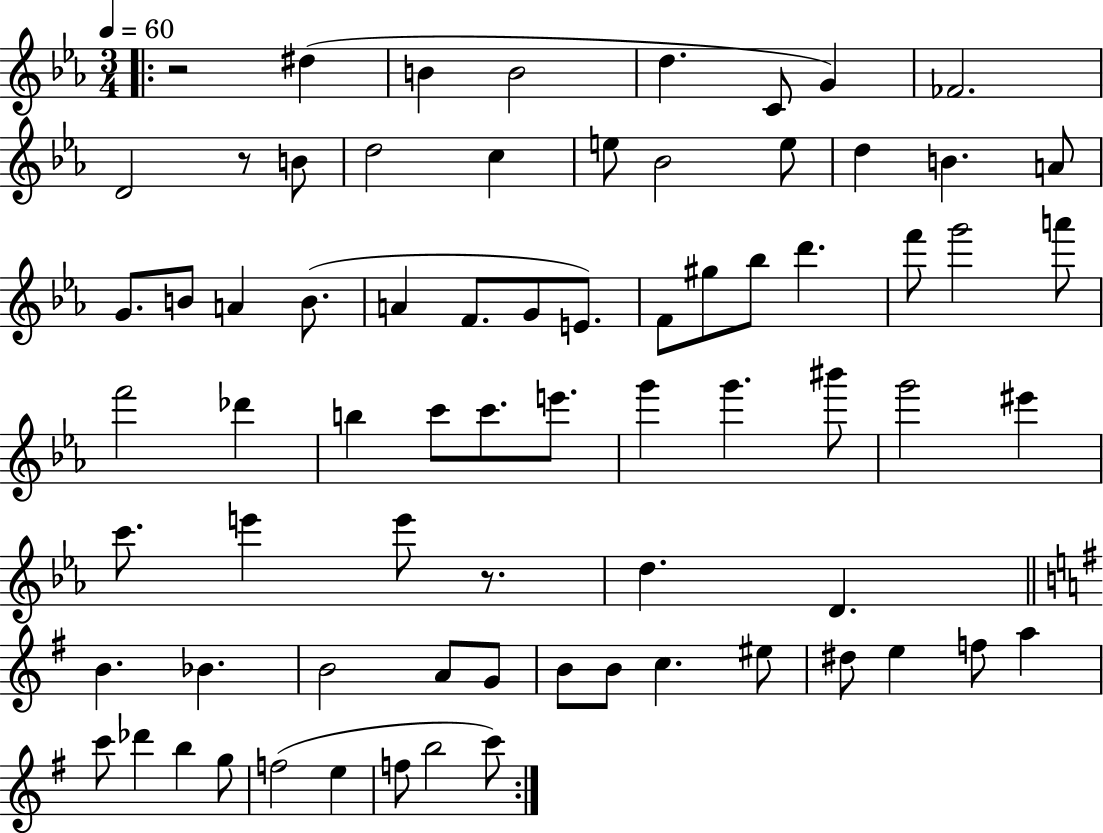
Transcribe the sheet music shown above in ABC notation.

X:1
T:
M:3/4
L:1/8
Q:1/4=60
K:Eb
|: z4 (^d2 | =B2 =B4 | d3 C G2) | _F6 |
D4 z =B | d4 c2 | =e B4 =e | d2 =B3 =A |
G3/2 =B =A2 (=B3/2 | =A2 F3/2 G =E3/2) | F ^g b d'3 | f' g'4 =a' |
f'4 _d'2 | =b2 c' c'3/2 =e'3/2 | g'2 g'3 ^b' | g'4 ^e'2 |
c'3/2 =e'2 =e' z3/2 | d3 D3 ||
K:Em
B3 _B3 | B4 A G | B B c3 ^e | ^d e2 =f a2 |
c' _d'2 b2 g | (=f4 e2 | =f b4 c') :|